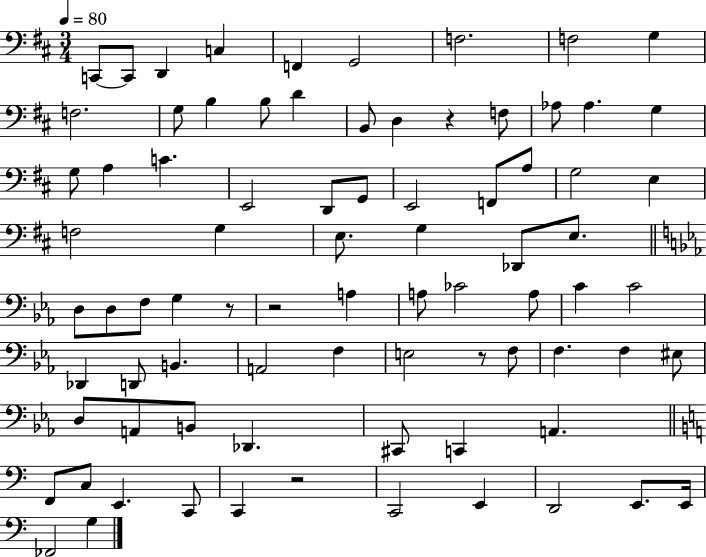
{
  \clef bass
  \numericTimeSignature
  \time 3/4
  \key d \major
  \tempo 4 = 80
  c,8~ c,8 d,4 c4 | f,4 g,2 | f2. | f2 g4 | \break f2. | g8 b4 b8 d'4 | b,8 d4 r4 f8 | aes8 aes4. g4 | \break g8 a4 c'4. | e,2 d,8 g,8 | e,2 f,8 a8 | g2 e4 | \break f2 g4 | e8. g4 des,8 e8. | \bar "||" \break \key ees \major d8 d8 f8 g4 r8 | r2 a4 | a8 ces'2 a8 | c'4 c'2 | \break des,4 d,8 b,4. | a,2 f4 | e2 r8 f8 | f4. f4 eis8 | \break d8 a,8 b,8 des,4. | cis,8 c,4 a,4. | \bar "||" \break \key c \major f,8 c8 e,4. c,8 | c,4 r2 | c,2 e,4 | d,2 e,8. e,16 | \break fes,2 g4 | \bar "|."
}